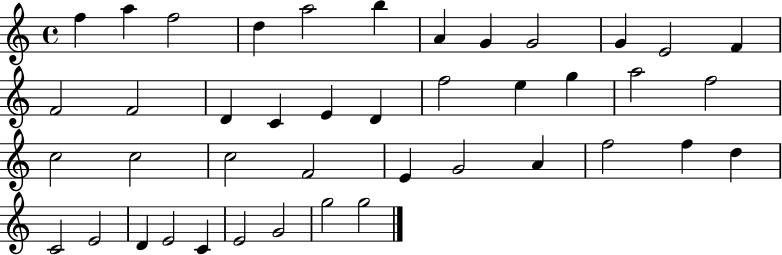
{
  \clef treble
  \time 4/4
  \defaultTimeSignature
  \key c \major
  f''4 a''4 f''2 | d''4 a''2 b''4 | a'4 g'4 g'2 | g'4 e'2 f'4 | \break f'2 f'2 | d'4 c'4 e'4 d'4 | f''2 e''4 g''4 | a''2 f''2 | \break c''2 c''2 | c''2 f'2 | e'4 g'2 a'4 | f''2 f''4 d''4 | \break c'2 e'2 | d'4 e'2 c'4 | e'2 g'2 | g''2 g''2 | \break \bar "|."
}